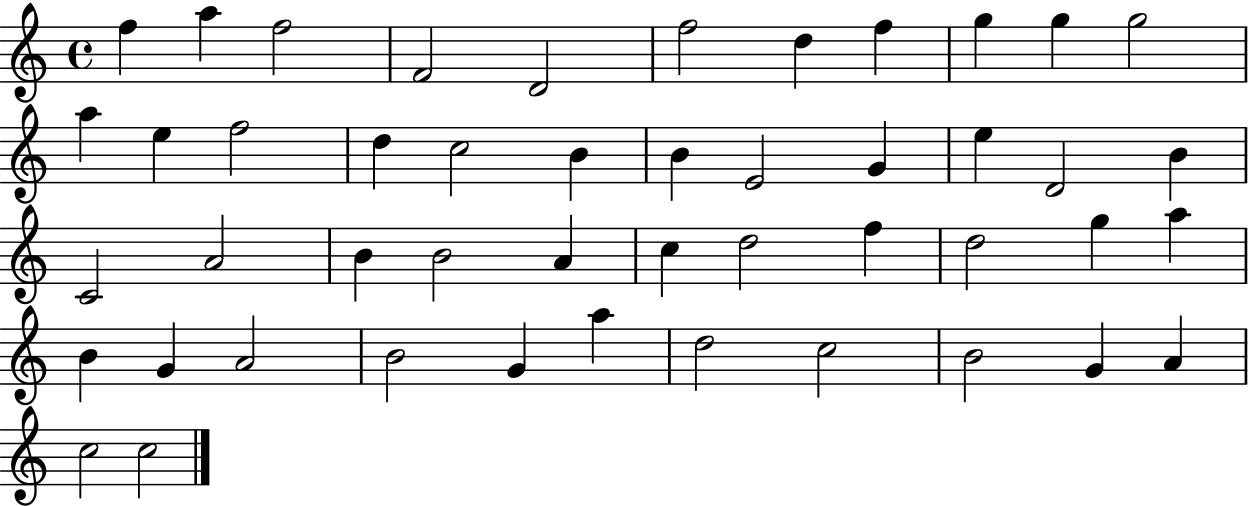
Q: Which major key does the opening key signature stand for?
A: C major